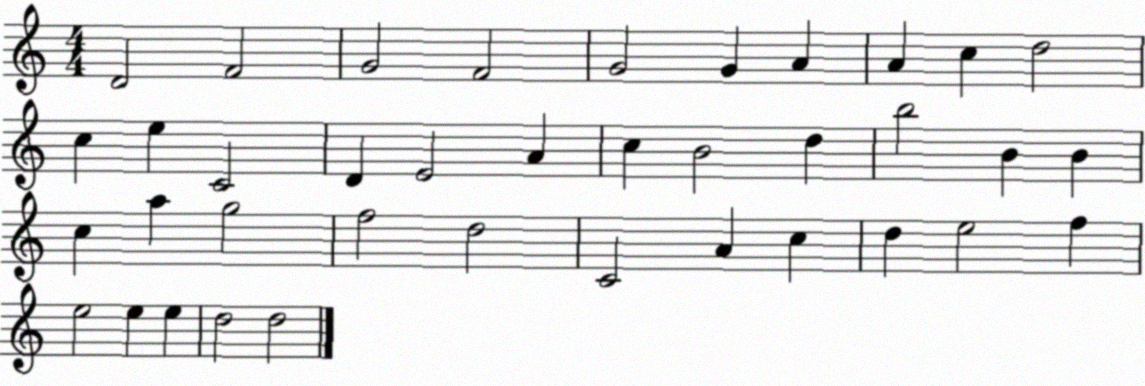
X:1
T:
M:4/4
L:1/8
K:C
D4 F4 | G4 F4 | G4 G2 A2 | A2 c2 d4 |
c2 e2 C4 | D2 E4 A2 | c2 B4 d2 | b4 B2 B2 |
c2 a2 g4 | f4 d4 | C4 A2 c2 | d2 e4 f2 |
e4 e2 e2 | d4 d4 |]